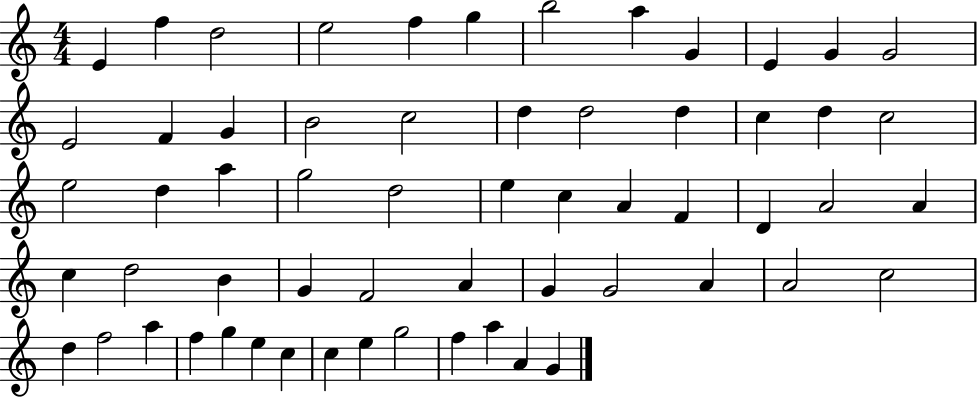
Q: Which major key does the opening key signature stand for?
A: C major